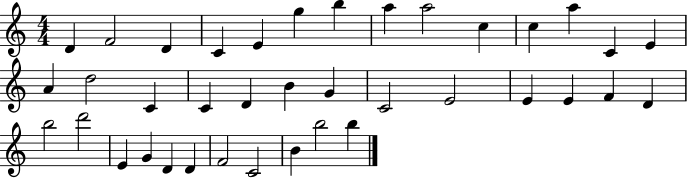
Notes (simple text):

D4/q F4/h D4/q C4/q E4/q G5/q B5/q A5/q A5/h C5/q C5/q A5/q C4/q E4/q A4/q D5/h C4/q C4/q D4/q B4/q G4/q C4/h E4/h E4/q E4/q F4/q D4/q B5/h D6/h E4/q G4/q D4/q D4/q F4/h C4/h B4/q B5/h B5/q